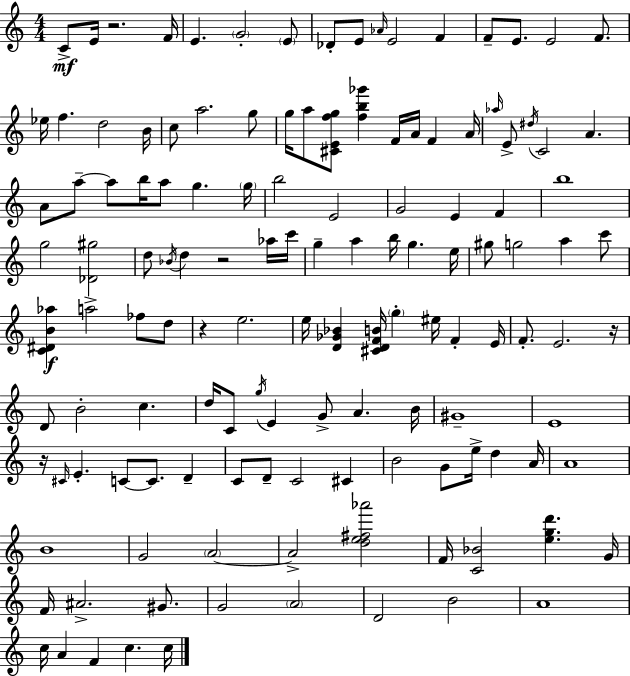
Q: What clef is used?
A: treble